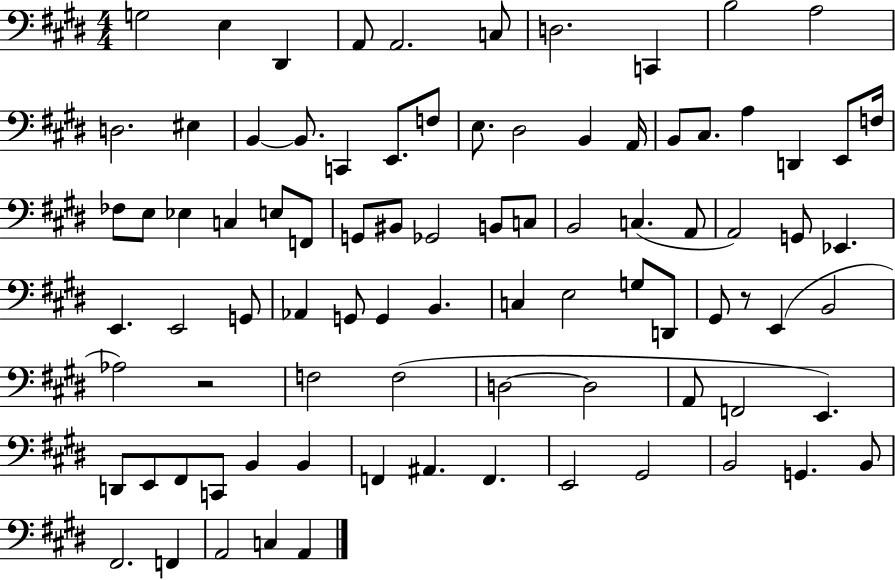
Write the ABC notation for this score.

X:1
T:
M:4/4
L:1/8
K:E clef=bass
=G,4 E,2 D,,2 | A,, A,,6 =C, | =D,6 =C,,2 | B,4 A,4 |
=D,6 ^E,2 | B,,2- B,,3/2 =C,,2 E,,3/2 =F, | E,3/2 D,4 B,,2 A,,/2 | B,, C,3/2 A,2 =D,,2 E,, =F,/2 |
_F, E, _E,2 =C,2 =E, =F,, | =G,, ^B,, _G,,4 =B,, =C, | B,,4 (=C,3 A,, | A,,4) =G,, _E,,3 |
E,,3 E,,4 =G,, | _A,,2 =G,, =G,,2 B,,3 | =C,2 E,4 =G, =D,, | G,, z (E,,2 B,,4 |
_A,4) z4 | =F,4 (=F,4 | =D,4- =D,4 | A,, =F,,4 E,,3) |
=D,, E,, F,, =C,, B,,2 B,,2 | =F,,2 ^A,,3 =F,,3 | E,,4 G,,4 | B,,4 =G,,3 B,, |
F,,6 =F,,2 | A,,4 =C,2 A,,2 |]